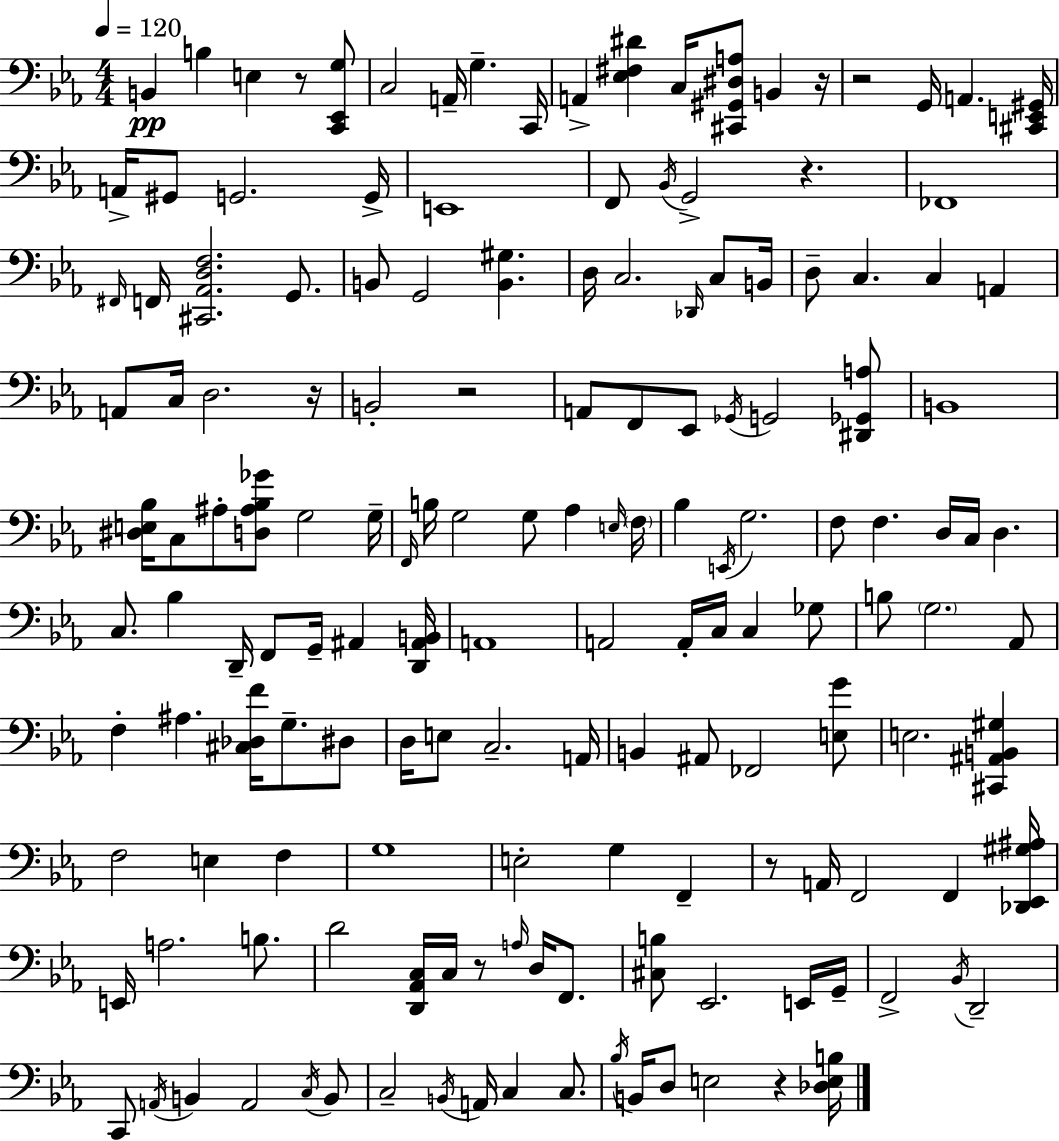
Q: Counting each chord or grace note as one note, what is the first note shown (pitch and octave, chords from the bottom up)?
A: B2